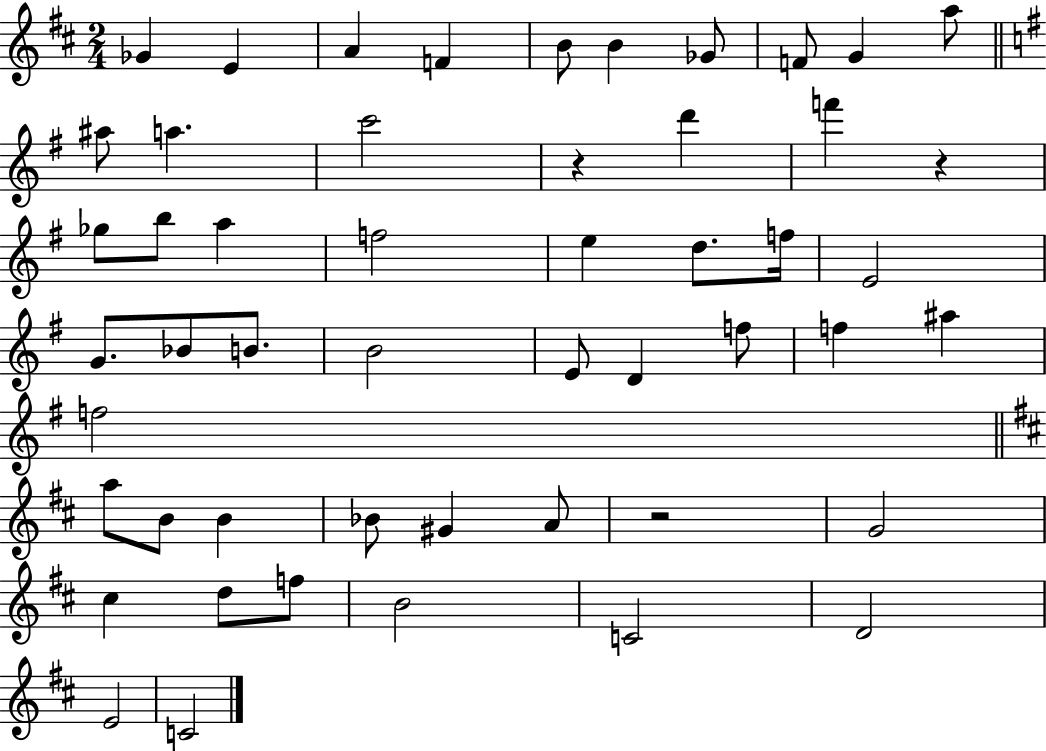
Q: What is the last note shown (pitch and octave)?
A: C4